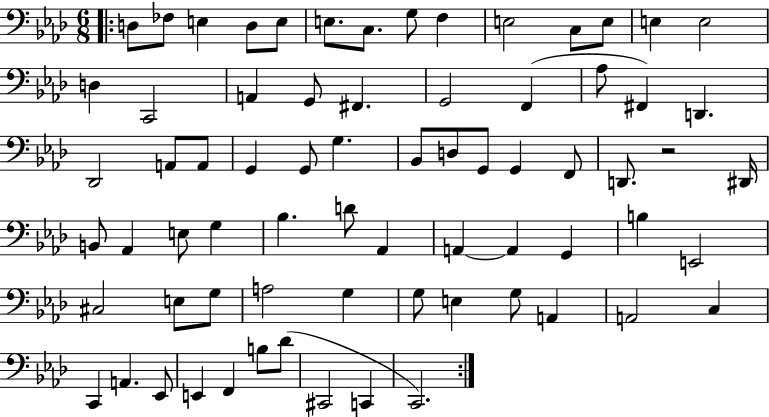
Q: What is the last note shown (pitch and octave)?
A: C2